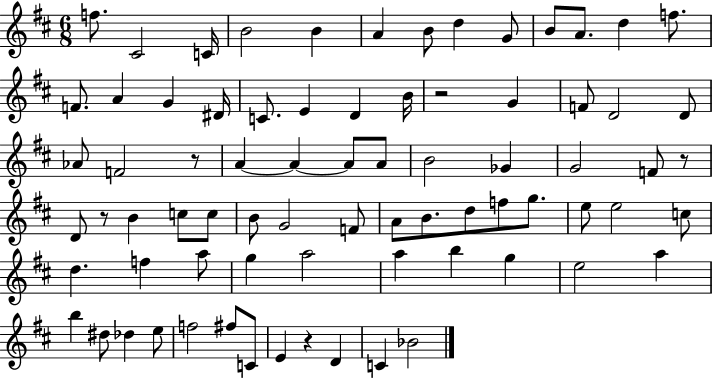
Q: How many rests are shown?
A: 5